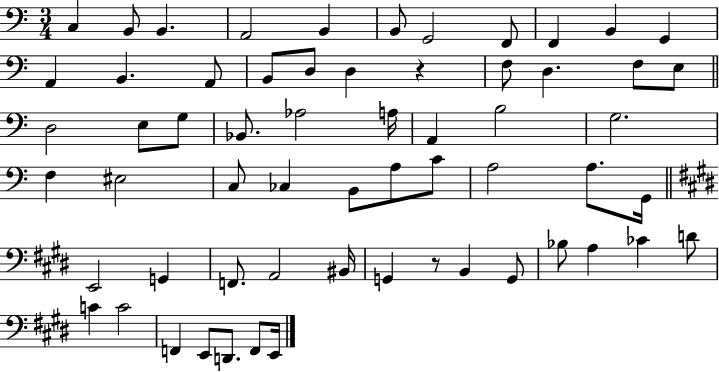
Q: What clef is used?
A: bass